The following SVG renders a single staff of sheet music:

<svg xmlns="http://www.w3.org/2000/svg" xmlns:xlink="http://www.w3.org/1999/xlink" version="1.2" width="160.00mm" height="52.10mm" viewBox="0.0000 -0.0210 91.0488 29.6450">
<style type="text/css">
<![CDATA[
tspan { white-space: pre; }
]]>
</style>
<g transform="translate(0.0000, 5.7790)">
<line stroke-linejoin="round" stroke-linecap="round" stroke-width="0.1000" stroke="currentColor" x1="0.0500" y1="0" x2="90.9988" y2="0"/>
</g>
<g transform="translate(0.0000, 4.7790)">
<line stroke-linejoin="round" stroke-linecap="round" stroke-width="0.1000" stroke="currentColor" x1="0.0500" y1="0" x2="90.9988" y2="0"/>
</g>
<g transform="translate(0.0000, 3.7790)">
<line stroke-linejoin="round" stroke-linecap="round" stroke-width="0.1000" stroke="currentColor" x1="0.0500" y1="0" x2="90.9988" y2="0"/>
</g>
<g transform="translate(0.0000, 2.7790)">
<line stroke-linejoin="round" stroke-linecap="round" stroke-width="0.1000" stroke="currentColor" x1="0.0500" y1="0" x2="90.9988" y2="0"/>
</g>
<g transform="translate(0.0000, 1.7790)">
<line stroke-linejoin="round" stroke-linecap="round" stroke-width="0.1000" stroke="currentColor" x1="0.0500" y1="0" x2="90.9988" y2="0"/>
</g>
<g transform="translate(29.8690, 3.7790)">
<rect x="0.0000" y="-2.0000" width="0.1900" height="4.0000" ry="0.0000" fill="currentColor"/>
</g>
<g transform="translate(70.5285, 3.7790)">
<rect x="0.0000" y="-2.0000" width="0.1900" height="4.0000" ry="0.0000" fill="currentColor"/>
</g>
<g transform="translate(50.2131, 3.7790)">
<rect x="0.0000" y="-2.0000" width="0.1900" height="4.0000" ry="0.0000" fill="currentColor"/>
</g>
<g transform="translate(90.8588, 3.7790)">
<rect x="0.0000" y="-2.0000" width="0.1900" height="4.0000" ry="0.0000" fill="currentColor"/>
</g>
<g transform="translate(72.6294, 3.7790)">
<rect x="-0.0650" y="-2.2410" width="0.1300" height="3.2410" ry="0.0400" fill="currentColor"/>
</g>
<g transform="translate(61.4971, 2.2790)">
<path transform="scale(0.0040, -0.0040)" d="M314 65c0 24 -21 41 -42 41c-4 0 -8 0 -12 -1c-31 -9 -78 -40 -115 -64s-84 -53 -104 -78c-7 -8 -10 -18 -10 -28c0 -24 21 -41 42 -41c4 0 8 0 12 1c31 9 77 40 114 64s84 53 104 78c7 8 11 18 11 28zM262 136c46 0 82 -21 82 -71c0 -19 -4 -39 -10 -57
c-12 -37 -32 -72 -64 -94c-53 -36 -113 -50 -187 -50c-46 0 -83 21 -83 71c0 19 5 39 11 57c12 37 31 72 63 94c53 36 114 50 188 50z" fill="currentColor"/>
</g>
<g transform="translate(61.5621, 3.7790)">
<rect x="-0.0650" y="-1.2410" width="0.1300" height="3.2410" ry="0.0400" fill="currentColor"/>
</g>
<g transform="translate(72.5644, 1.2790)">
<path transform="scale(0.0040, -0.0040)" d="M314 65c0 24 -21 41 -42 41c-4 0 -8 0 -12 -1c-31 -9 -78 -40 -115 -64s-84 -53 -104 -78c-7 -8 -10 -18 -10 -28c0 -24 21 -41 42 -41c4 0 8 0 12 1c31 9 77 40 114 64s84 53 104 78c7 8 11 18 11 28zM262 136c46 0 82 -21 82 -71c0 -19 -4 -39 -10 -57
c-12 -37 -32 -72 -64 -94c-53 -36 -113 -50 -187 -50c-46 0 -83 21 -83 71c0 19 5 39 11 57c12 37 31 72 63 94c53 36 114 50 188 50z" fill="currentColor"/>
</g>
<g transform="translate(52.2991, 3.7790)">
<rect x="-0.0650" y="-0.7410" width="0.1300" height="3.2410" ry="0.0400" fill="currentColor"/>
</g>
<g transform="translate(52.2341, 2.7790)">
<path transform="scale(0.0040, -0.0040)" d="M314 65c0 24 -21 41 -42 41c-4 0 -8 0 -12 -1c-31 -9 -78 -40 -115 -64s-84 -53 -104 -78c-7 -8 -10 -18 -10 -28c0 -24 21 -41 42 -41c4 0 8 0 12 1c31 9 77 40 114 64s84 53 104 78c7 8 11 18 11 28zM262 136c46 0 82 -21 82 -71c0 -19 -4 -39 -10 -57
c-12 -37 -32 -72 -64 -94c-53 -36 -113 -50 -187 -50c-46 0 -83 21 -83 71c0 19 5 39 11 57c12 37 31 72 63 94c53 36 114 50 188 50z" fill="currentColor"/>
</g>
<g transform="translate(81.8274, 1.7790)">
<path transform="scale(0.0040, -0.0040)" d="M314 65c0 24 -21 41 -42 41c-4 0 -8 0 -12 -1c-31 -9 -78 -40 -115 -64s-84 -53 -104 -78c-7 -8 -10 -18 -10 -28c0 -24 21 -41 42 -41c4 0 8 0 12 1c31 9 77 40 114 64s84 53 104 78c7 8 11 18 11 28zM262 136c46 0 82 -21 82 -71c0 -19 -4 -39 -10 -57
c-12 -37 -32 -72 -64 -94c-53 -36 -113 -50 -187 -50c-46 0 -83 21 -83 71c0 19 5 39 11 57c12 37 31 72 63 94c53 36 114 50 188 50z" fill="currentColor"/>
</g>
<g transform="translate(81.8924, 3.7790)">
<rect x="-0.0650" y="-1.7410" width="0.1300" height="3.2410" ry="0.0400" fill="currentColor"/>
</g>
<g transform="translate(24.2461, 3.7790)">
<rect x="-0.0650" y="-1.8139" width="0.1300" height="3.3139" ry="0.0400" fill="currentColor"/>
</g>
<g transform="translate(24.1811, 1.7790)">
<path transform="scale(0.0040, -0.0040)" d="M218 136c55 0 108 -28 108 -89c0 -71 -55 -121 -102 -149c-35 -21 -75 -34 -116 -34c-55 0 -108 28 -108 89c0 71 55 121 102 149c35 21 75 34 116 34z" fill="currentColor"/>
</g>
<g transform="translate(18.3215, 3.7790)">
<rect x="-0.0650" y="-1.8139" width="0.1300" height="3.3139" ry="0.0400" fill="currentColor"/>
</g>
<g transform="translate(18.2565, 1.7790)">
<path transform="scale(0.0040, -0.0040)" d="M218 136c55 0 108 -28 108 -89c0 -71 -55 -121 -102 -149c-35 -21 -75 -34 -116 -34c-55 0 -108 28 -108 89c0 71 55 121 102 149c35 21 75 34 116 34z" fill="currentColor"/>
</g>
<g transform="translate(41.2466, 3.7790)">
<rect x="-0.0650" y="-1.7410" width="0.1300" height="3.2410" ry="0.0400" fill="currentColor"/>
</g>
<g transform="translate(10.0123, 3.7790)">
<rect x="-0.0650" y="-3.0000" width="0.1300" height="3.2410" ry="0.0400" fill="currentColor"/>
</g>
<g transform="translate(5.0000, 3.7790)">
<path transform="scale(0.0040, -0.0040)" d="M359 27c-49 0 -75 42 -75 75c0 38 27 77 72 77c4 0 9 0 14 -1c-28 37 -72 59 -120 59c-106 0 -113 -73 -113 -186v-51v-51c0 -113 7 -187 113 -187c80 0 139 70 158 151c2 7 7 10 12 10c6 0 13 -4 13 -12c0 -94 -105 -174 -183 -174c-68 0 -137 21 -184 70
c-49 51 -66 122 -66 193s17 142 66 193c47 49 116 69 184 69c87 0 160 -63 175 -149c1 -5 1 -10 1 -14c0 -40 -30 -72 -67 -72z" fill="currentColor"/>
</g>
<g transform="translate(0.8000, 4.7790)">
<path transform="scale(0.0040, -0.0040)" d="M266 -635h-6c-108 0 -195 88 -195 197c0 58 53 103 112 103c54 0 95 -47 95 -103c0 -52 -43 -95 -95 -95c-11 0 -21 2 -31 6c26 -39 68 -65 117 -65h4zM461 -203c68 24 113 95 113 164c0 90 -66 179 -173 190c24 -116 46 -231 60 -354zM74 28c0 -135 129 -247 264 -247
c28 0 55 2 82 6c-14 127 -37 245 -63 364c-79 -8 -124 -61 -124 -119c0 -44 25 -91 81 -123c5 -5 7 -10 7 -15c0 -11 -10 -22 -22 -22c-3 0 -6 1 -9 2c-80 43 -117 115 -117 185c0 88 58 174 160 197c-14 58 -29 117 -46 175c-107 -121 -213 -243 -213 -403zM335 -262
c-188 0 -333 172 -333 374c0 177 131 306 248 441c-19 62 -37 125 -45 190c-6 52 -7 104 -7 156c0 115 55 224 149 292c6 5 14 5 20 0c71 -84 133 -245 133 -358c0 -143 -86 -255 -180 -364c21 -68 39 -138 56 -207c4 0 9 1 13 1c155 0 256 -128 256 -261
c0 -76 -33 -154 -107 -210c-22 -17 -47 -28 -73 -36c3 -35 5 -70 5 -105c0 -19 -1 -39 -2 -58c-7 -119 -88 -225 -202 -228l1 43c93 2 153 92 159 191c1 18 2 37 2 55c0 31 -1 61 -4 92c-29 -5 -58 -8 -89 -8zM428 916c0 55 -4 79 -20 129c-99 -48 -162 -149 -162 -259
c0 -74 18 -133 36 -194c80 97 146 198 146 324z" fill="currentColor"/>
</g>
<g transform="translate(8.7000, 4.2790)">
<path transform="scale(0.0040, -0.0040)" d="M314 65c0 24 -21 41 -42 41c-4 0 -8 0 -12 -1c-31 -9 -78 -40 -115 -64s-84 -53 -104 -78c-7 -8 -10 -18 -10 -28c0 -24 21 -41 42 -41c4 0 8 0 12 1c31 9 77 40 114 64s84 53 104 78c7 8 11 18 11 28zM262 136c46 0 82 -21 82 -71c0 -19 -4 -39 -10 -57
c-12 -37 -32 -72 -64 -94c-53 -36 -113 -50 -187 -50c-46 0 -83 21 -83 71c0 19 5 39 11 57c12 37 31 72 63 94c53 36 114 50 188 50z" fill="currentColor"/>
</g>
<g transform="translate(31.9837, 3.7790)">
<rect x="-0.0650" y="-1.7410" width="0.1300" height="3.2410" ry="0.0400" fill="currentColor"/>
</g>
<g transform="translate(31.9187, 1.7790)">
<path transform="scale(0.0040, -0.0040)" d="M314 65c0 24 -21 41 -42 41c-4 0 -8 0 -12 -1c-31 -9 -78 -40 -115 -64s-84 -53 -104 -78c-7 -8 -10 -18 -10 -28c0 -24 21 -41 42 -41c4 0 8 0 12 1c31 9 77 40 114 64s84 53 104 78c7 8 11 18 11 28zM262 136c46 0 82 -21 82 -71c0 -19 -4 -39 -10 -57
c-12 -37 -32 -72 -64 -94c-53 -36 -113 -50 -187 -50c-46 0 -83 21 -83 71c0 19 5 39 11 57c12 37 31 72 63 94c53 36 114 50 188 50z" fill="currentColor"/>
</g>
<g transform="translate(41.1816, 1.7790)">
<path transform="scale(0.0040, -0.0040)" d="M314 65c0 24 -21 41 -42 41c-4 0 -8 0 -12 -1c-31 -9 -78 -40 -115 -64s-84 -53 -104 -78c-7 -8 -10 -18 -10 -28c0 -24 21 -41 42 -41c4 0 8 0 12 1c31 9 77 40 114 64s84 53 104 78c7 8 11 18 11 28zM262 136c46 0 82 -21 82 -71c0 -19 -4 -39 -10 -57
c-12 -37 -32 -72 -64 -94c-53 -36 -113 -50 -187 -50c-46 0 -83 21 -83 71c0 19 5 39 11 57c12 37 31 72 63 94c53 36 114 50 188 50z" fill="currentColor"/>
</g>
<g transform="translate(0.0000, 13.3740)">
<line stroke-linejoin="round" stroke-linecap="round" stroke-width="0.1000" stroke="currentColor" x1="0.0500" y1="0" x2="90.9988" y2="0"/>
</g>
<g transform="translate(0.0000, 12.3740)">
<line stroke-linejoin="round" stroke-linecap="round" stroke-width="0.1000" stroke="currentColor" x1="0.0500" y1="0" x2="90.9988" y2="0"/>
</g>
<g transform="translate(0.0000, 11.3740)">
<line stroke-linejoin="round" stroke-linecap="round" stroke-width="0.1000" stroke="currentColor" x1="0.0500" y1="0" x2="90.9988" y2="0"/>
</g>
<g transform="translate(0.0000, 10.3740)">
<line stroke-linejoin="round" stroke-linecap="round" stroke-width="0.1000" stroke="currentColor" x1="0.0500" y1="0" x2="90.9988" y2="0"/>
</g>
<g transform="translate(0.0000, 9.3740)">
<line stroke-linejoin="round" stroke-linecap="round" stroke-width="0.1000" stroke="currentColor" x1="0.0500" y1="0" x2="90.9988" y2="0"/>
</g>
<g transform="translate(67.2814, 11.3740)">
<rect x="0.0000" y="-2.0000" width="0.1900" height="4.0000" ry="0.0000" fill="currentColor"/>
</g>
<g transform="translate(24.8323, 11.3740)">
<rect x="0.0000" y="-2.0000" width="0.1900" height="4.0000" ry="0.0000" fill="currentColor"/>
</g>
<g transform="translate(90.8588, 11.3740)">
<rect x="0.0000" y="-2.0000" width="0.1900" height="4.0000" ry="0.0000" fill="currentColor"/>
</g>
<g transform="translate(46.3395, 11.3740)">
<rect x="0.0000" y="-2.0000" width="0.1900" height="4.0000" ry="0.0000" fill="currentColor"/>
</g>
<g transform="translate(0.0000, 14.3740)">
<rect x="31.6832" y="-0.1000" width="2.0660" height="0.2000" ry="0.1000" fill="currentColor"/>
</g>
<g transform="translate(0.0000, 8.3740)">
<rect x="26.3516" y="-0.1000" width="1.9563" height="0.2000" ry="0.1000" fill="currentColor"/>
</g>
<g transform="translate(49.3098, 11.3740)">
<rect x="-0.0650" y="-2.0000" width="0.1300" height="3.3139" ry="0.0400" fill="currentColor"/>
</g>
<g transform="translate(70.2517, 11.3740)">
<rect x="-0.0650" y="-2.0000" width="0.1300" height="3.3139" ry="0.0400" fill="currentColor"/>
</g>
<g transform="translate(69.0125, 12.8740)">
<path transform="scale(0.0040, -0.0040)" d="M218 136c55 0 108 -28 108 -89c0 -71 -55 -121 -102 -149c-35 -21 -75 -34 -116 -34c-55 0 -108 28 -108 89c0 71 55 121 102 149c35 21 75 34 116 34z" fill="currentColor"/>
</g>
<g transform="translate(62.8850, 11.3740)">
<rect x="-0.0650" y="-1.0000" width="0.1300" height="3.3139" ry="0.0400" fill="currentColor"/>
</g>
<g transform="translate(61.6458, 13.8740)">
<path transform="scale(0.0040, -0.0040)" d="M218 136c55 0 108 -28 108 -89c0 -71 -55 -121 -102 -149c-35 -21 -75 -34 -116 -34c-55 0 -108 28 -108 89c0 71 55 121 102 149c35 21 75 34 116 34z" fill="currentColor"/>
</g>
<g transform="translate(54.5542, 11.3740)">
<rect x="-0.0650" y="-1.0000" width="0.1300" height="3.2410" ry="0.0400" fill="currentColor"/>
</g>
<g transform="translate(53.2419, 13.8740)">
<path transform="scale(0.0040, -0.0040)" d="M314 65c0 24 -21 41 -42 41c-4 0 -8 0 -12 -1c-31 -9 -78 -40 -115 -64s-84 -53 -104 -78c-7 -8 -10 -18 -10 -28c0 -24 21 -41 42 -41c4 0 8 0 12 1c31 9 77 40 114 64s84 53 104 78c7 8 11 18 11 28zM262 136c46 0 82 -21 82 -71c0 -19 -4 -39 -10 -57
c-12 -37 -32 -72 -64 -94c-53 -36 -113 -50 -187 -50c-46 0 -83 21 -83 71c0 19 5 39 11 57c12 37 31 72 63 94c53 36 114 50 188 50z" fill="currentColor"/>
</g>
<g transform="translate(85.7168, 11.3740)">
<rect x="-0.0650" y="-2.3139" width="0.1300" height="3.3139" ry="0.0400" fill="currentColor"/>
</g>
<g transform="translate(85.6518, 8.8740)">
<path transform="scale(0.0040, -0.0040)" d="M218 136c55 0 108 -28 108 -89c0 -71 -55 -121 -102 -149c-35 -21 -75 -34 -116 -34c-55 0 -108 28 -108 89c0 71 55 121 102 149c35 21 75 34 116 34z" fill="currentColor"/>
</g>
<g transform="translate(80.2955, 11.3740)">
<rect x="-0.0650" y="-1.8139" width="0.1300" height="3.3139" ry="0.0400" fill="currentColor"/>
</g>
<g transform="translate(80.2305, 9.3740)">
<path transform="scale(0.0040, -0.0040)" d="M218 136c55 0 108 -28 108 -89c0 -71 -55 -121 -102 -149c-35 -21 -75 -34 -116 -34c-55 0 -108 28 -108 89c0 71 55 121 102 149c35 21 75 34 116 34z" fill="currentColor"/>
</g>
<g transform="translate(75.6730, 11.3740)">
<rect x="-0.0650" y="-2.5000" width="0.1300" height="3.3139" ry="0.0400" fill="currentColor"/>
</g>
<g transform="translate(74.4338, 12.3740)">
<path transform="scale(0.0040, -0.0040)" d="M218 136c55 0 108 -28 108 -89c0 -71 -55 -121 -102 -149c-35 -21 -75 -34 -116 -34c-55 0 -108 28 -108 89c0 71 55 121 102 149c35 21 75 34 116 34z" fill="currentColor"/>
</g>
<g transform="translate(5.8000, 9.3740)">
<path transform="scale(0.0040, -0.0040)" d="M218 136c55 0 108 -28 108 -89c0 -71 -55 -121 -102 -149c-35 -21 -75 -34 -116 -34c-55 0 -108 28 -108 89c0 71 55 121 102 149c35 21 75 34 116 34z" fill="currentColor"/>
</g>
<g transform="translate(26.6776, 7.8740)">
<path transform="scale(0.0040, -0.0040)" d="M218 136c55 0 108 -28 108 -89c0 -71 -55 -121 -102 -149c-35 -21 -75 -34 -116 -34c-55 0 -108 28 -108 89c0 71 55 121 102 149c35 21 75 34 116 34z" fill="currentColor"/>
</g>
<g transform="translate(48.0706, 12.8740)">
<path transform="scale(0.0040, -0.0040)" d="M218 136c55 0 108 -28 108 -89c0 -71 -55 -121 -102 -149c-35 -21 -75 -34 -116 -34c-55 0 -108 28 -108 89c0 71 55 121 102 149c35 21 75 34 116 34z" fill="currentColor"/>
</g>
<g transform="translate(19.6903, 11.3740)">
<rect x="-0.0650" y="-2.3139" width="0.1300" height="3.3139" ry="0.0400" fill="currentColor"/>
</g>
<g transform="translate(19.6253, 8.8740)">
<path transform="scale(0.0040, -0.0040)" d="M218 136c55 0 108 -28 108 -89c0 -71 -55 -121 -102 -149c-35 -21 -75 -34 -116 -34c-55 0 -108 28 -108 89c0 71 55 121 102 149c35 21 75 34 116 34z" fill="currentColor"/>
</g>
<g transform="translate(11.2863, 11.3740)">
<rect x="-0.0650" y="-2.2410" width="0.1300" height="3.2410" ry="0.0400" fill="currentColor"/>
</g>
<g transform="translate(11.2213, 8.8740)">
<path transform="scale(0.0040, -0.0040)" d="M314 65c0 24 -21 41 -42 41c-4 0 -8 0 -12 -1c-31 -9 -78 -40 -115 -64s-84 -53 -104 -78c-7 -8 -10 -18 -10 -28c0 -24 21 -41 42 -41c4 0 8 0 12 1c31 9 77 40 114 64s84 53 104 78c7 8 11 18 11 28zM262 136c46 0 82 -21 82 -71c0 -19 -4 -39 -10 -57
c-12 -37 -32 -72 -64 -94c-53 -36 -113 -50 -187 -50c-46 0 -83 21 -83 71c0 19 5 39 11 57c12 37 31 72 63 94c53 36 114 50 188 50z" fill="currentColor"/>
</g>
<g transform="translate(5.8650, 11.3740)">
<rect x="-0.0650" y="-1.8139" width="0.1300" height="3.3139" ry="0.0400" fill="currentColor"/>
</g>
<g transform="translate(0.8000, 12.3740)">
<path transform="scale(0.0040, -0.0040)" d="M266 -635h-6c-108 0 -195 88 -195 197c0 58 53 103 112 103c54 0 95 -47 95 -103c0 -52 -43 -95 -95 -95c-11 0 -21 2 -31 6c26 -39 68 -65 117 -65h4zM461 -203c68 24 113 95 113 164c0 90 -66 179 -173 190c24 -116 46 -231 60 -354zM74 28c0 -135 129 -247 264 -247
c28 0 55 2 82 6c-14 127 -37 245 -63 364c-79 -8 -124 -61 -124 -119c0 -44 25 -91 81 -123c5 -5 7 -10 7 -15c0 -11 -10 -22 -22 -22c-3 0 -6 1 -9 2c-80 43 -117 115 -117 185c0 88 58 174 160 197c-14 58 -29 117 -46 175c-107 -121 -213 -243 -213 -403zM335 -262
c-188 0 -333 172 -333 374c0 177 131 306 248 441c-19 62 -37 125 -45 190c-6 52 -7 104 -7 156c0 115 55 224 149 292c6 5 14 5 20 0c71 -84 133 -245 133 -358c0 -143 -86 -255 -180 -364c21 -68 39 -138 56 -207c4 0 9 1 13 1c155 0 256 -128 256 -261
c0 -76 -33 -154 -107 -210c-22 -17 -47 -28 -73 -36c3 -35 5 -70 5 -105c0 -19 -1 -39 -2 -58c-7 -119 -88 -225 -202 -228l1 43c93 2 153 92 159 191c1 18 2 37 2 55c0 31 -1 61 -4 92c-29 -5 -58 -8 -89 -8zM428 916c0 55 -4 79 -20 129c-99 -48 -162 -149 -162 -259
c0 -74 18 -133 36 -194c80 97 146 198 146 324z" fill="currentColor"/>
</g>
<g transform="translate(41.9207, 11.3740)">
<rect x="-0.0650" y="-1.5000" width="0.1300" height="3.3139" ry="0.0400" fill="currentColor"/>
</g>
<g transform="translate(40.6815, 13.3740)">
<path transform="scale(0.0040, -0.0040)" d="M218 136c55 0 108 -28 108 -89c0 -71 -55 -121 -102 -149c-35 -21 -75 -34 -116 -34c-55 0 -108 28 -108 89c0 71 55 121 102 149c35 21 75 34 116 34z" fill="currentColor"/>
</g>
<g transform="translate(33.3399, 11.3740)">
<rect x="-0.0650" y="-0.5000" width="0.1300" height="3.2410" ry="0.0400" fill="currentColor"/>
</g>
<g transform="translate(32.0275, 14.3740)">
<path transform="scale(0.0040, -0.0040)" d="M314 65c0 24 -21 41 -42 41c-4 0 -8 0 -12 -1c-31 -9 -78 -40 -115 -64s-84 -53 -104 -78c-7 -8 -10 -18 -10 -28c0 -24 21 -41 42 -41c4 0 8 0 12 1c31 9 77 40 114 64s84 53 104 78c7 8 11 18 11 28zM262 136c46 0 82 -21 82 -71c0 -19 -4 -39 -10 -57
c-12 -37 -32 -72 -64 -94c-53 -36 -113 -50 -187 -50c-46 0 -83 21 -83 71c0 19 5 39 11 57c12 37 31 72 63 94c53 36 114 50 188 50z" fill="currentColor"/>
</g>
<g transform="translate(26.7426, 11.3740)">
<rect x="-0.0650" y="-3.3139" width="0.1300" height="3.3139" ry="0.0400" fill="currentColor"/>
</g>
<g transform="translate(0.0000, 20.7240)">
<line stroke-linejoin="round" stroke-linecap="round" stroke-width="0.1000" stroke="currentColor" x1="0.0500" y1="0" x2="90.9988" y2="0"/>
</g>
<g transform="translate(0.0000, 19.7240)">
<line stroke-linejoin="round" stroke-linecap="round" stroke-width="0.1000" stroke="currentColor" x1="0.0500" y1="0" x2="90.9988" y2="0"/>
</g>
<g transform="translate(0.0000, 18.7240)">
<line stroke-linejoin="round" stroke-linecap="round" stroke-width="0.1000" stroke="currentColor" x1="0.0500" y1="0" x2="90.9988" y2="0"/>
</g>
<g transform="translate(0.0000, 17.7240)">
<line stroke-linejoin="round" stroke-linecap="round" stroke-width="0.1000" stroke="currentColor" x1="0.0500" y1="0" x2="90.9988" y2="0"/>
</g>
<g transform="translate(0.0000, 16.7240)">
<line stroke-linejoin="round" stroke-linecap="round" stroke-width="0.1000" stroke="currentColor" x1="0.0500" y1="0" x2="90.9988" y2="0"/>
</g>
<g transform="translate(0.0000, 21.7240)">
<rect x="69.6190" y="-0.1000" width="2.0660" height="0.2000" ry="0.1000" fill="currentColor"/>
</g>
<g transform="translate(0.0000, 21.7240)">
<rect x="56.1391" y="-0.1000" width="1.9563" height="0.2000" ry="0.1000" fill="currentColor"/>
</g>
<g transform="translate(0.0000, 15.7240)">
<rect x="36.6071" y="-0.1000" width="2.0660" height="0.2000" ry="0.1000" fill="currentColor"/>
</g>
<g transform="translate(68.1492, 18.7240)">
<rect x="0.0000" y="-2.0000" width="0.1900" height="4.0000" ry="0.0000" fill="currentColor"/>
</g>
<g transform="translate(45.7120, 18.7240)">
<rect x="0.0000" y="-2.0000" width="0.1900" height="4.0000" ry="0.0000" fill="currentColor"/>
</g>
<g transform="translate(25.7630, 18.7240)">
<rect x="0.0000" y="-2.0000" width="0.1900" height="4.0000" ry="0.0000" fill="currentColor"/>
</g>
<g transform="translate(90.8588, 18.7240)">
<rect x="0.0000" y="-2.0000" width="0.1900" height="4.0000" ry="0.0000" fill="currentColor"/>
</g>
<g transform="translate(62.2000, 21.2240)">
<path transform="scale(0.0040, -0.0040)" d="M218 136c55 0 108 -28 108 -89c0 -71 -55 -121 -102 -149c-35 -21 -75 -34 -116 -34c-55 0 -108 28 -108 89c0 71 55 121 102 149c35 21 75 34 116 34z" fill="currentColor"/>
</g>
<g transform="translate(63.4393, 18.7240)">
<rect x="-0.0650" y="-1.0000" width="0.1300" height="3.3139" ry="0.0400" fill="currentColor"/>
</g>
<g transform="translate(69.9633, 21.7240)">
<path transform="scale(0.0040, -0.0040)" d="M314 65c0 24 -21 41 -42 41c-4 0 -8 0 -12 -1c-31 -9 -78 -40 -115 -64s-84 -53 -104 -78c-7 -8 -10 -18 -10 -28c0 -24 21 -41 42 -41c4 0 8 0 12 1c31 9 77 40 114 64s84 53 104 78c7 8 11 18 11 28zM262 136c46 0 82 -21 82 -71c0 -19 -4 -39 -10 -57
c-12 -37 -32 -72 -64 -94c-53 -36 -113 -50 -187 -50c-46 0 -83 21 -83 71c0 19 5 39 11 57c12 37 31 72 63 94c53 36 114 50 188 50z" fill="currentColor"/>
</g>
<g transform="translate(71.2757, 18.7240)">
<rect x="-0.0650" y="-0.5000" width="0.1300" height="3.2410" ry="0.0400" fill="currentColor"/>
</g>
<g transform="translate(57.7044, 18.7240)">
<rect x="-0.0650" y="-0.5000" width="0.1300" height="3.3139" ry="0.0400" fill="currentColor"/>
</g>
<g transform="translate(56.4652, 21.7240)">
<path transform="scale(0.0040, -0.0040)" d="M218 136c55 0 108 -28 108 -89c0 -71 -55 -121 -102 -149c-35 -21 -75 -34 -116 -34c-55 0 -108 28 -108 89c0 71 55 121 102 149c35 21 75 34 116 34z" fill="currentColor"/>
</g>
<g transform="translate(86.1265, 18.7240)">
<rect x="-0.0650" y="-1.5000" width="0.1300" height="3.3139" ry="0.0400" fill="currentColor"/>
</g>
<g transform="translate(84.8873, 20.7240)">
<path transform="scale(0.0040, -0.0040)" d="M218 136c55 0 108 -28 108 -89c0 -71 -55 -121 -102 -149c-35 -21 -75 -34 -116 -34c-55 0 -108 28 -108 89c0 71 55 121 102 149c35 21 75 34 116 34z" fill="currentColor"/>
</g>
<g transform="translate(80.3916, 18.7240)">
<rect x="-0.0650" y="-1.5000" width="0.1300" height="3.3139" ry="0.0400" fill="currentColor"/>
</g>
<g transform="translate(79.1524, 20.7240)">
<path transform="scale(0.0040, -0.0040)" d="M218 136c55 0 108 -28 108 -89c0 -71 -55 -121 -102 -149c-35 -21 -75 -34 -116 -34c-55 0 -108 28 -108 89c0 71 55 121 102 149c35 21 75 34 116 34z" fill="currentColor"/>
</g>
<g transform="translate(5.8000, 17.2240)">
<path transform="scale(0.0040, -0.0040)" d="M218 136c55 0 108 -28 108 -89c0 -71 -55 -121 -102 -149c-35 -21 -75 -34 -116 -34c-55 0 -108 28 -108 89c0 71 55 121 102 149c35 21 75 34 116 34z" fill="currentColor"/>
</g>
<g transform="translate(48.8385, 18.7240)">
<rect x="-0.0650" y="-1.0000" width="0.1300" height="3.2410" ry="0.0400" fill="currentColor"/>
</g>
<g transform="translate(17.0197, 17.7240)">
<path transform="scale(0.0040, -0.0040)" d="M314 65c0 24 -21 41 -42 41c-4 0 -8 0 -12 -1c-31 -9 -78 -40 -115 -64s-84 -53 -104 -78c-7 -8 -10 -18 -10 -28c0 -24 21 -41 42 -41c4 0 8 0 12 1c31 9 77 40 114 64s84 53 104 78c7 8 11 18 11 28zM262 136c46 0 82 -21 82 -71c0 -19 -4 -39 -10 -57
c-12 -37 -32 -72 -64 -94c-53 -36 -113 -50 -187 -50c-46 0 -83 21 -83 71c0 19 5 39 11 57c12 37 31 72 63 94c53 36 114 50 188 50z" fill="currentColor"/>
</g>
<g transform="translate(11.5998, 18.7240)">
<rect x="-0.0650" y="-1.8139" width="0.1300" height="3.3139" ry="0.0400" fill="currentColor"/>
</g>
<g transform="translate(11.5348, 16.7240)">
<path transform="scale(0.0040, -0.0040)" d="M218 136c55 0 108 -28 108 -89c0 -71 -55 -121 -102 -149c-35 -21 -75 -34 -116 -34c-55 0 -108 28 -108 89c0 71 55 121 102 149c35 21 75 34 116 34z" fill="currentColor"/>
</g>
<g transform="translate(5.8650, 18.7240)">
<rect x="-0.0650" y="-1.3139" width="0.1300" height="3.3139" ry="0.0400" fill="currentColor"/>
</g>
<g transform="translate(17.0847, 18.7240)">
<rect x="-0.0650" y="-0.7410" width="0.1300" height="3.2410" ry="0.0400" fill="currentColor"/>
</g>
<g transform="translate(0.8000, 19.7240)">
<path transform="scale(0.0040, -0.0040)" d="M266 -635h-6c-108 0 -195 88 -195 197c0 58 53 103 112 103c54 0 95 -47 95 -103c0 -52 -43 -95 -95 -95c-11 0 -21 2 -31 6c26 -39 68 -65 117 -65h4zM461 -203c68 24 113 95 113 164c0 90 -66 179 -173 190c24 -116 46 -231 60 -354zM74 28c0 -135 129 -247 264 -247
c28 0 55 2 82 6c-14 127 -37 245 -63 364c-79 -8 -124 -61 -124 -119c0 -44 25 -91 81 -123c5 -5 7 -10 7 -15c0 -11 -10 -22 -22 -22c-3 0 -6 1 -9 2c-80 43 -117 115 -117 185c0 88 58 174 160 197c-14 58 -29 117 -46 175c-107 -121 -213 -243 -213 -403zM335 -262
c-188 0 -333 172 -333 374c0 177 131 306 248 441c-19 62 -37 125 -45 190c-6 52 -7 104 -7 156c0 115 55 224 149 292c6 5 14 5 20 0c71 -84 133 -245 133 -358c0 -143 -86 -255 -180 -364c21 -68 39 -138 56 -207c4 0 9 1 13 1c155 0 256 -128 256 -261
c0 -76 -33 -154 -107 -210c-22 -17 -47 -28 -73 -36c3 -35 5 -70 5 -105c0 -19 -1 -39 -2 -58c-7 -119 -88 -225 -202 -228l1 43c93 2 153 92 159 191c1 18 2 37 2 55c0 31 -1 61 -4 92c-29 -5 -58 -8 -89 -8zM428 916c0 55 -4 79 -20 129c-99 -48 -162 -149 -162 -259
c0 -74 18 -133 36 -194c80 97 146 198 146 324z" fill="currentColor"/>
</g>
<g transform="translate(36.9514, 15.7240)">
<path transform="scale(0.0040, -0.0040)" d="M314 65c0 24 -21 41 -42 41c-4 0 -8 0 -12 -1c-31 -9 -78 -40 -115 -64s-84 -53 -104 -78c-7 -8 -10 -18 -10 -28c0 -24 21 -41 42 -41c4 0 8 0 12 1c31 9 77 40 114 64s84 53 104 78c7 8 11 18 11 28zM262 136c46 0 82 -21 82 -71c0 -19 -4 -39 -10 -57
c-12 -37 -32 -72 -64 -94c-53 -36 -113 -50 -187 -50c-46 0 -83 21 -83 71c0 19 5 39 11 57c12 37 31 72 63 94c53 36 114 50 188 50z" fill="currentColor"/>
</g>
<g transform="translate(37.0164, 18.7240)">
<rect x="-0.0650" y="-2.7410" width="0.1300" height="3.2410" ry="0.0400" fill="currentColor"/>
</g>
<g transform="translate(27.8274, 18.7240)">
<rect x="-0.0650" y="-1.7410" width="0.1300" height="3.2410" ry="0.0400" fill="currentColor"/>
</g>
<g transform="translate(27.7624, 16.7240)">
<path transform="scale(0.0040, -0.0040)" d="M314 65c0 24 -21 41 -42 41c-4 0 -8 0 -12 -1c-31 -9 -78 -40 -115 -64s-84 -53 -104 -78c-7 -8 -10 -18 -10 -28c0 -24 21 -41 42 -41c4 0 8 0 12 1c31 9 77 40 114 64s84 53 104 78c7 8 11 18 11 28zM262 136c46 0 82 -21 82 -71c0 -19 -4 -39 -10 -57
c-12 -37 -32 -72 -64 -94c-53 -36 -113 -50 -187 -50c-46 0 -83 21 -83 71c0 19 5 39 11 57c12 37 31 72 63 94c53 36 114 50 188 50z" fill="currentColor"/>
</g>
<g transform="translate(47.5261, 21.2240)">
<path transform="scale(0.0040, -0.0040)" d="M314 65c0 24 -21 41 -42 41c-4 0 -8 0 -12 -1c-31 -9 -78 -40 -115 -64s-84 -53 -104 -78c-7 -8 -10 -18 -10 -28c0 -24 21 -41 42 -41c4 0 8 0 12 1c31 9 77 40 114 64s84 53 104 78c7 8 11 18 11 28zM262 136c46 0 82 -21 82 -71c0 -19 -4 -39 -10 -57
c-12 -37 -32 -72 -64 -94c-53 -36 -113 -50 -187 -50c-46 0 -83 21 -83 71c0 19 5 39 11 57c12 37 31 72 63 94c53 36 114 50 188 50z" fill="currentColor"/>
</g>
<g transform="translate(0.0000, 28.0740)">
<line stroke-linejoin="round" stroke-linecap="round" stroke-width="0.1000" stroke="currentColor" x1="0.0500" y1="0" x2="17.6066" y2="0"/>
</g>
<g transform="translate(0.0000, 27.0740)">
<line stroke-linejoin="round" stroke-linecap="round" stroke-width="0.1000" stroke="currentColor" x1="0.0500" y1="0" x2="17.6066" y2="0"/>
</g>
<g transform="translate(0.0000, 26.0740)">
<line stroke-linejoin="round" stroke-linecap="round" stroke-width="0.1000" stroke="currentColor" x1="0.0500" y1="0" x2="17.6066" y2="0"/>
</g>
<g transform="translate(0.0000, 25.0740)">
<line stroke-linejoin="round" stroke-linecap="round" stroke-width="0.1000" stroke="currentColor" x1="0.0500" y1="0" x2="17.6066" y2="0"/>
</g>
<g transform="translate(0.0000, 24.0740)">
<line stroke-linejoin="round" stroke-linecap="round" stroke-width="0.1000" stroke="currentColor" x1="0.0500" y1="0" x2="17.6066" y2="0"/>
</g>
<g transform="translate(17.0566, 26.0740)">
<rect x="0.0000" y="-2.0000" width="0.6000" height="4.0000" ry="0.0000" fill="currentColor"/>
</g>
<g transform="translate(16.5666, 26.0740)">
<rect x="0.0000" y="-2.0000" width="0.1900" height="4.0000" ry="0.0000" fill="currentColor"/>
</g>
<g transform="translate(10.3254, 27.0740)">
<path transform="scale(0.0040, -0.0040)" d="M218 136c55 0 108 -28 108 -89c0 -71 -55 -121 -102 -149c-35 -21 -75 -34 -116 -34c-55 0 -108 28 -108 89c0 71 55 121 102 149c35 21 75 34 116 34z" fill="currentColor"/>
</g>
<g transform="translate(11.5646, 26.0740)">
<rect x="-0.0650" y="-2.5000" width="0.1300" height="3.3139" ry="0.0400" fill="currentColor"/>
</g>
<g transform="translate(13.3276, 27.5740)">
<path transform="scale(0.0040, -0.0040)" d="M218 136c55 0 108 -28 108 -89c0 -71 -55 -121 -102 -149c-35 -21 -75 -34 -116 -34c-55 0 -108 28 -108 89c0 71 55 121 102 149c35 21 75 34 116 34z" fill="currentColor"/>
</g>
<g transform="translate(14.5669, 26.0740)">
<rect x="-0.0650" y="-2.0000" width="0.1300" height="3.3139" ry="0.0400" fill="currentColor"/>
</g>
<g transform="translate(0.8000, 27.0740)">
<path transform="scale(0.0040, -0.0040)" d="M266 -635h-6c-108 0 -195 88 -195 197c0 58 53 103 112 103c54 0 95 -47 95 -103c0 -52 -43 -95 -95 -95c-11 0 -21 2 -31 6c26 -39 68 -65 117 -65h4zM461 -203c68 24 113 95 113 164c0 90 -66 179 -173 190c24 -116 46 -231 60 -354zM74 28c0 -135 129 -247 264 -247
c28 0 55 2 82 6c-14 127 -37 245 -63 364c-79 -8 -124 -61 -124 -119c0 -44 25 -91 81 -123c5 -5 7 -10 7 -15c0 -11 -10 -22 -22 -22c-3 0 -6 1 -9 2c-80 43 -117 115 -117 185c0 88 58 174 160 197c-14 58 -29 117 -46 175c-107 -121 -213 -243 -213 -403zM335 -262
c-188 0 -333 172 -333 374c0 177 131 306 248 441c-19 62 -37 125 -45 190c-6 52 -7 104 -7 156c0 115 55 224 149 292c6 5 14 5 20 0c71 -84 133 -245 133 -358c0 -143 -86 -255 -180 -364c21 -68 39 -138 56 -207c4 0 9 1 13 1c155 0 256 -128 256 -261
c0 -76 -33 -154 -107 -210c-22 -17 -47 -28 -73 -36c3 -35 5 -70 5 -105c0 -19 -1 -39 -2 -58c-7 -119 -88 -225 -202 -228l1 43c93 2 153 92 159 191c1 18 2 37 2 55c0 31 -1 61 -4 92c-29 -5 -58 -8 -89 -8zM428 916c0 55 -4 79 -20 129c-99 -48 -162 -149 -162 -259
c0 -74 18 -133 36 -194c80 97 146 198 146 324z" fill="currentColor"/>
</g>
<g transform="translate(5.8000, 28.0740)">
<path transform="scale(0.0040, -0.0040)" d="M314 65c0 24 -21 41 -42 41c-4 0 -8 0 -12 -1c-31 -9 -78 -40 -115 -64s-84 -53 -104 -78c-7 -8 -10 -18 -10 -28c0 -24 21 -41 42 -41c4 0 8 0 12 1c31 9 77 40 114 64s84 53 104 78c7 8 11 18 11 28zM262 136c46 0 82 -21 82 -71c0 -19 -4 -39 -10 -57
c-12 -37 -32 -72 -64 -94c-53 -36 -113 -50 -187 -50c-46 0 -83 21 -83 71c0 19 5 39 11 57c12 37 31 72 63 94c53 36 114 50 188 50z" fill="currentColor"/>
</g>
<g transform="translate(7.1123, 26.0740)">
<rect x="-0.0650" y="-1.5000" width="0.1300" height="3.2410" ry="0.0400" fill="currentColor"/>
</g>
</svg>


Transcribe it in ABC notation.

X:1
T:
M:C
L:1/8
K:C
A4 f2 f2 | f4 f4 | d4 e4 | g4 f4 |
f2 g4 g2 | b2 C4 E2 | F2 D4 D2 | F2 G2 f2 g2 |
e2 f2 d4 | f4 a4 | D4 C2 D2 | C4 E2 E2 |
E4 G2 F2 |]